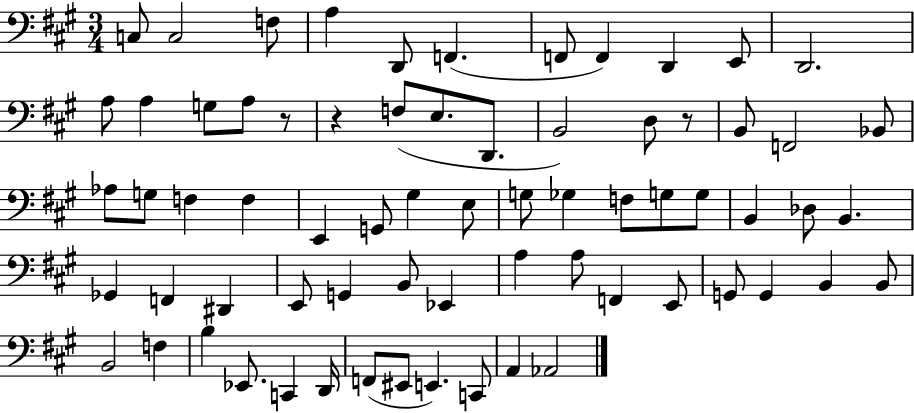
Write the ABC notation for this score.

X:1
T:
M:3/4
L:1/8
K:A clef=bass
=C, =C,4 =F, | A,2 D,, (=F,,3 | =F,, =F,,2) D,,2 E,, | D,,6 |
A, A,2 =G, A, z | z2 (=F, E,3/2 D,,3/2 | B,,4) D, z | B,, =F,,4 _B,, |
_A, =G, =F,2 =F,2 | E,,2 =G,, ^G,2 E, | =G, _G,2 =F, =G, =G, | B,,2 _D, B,,3 |
_G,,2 =F,,2 ^D,,2 | E,, =G,,2 B,, _E,,2 | A,2 A, =F,,2 E,, | =G,, =G,,2 B,,2 B,, |
B,,4 =F,2 | B,2 _E,,3/2 =C,,2 D,,/2 | (=F,, ^E,, =E,,3) =C,, | A,,2 _A,,4 |]